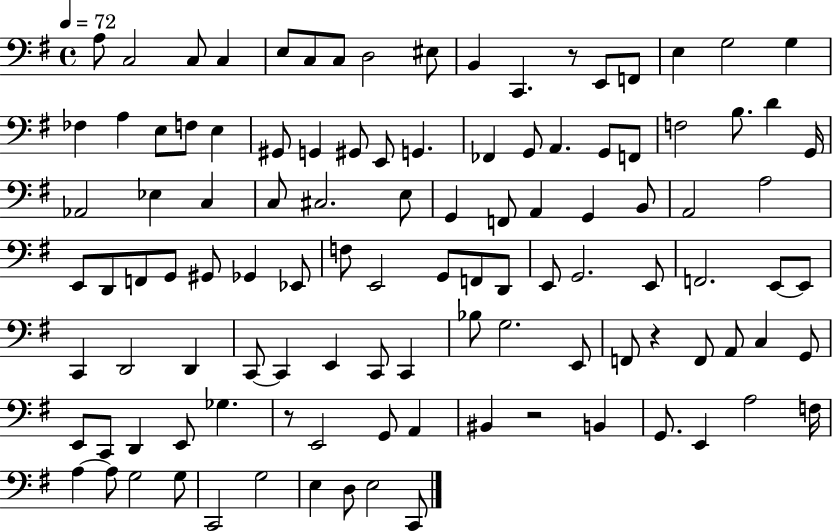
X:1
T:
M:C
L:1/8
Q:1/4=72
K:G clef=bass
A, C,4 C, C,2 | E, C, C, D,4 ^E, | B,,2 C,,3 z E,, =F,, | E,2 G,4 G,2 |
_F,2 A,2 E, =F, E,2 | ^G,, =G,,2 ^G,, E,, =G,,3 | _F,,2 G,, A,,3 G,, =F,, | =F,4 B,3/2 D2 G,,/2 |
_A,,4 _E,2 C,2 | C, ^C,6 E, | G,,2 =F,, A,,2 G,,2 B,, | A,,4 A,4 |
E,, D,, =F,, G,, ^G,, _G,,2 _E,, | =F, E,,4 G,, =F,, D,, | E,, G,,6 E,, | =F,,6 E,,- E,, |
C,,2 D,,4 D,,2 | C,,- C,,2 E,,2 C,, C,,2 | _B, G,6 E,, | =F,, z2 =F,, A,, C,2 G,, |
E,, C,, D,,2 E,, _G,3 | z E,,4 G,, A,,2 | ^B,,2 z4 =B,,2 | G,,3/2 E,,2 A,4 =F,/2 |
A,2- A, G,4 G, | C,,4 G,4 | E,2 D, E,4 C,, |]